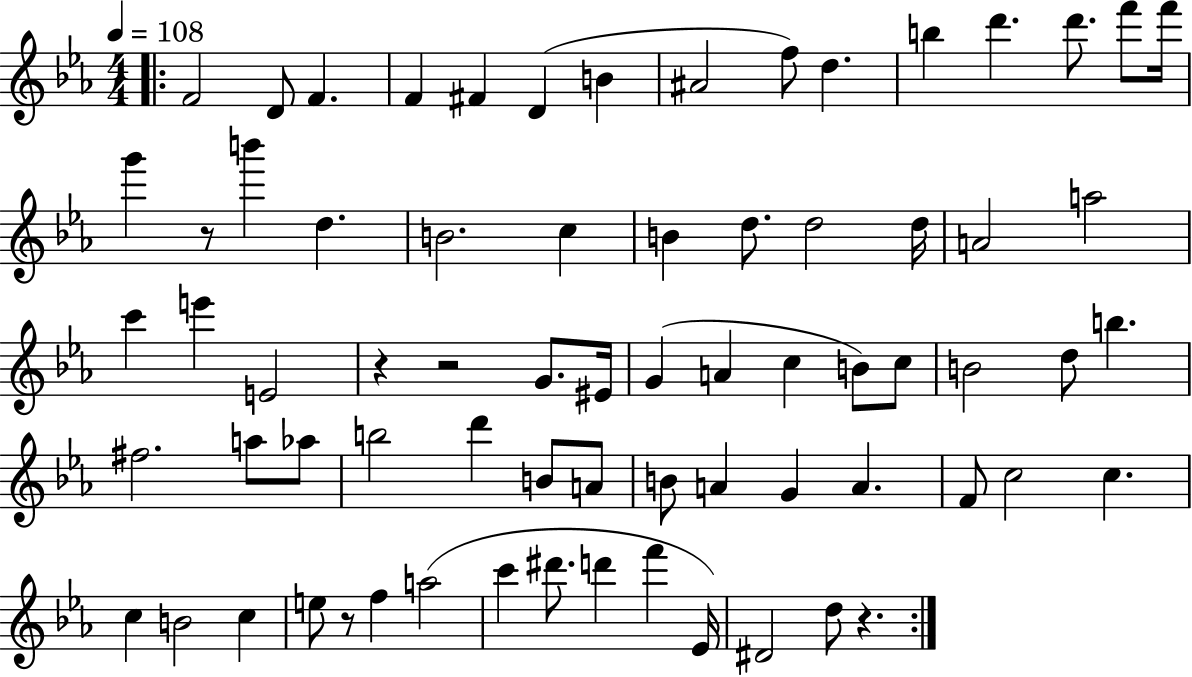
F4/h D4/e F4/q. F4/q F#4/q D4/q B4/q A#4/h F5/e D5/q. B5/q D6/q. D6/e. F6/e F6/s G6/q R/e B6/q D5/q. B4/h. C5/q B4/q D5/e. D5/h D5/s A4/h A5/h C6/q E6/q E4/h R/q R/h G4/e. E#4/s G4/q A4/q C5/q B4/e C5/e B4/h D5/e B5/q. F#5/h. A5/e Ab5/e B5/h D6/q B4/e A4/e B4/e A4/q G4/q A4/q. F4/e C5/h C5/q. C5/q B4/h C5/q E5/e R/e F5/q A5/h C6/q D#6/e. D6/q F6/q Eb4/s D#4/h D5/e R/q.